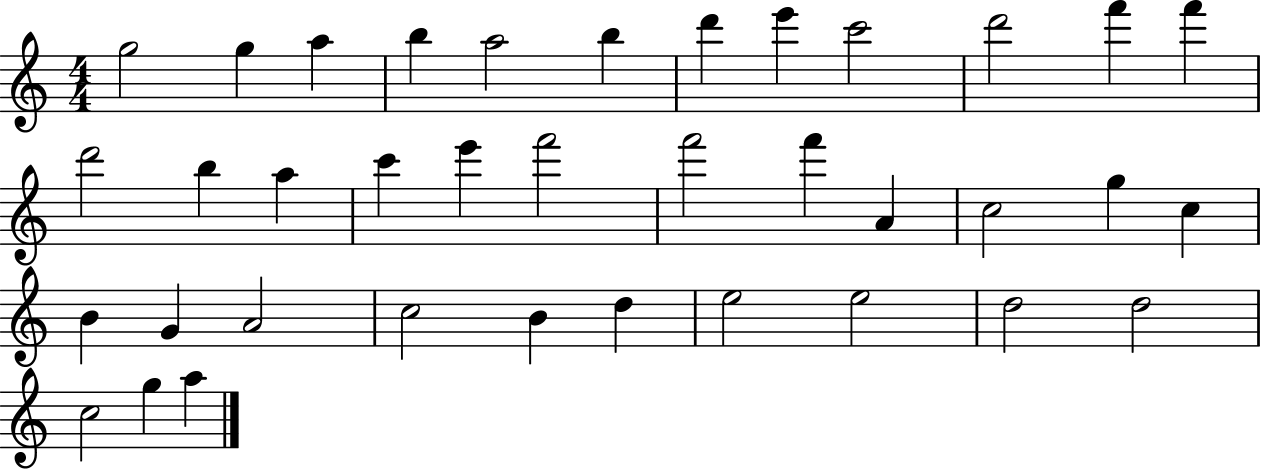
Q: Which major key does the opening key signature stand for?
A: C major